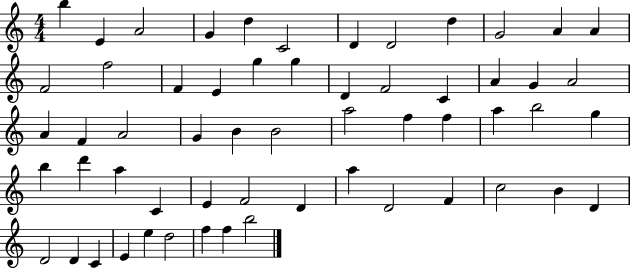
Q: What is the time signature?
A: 4/4